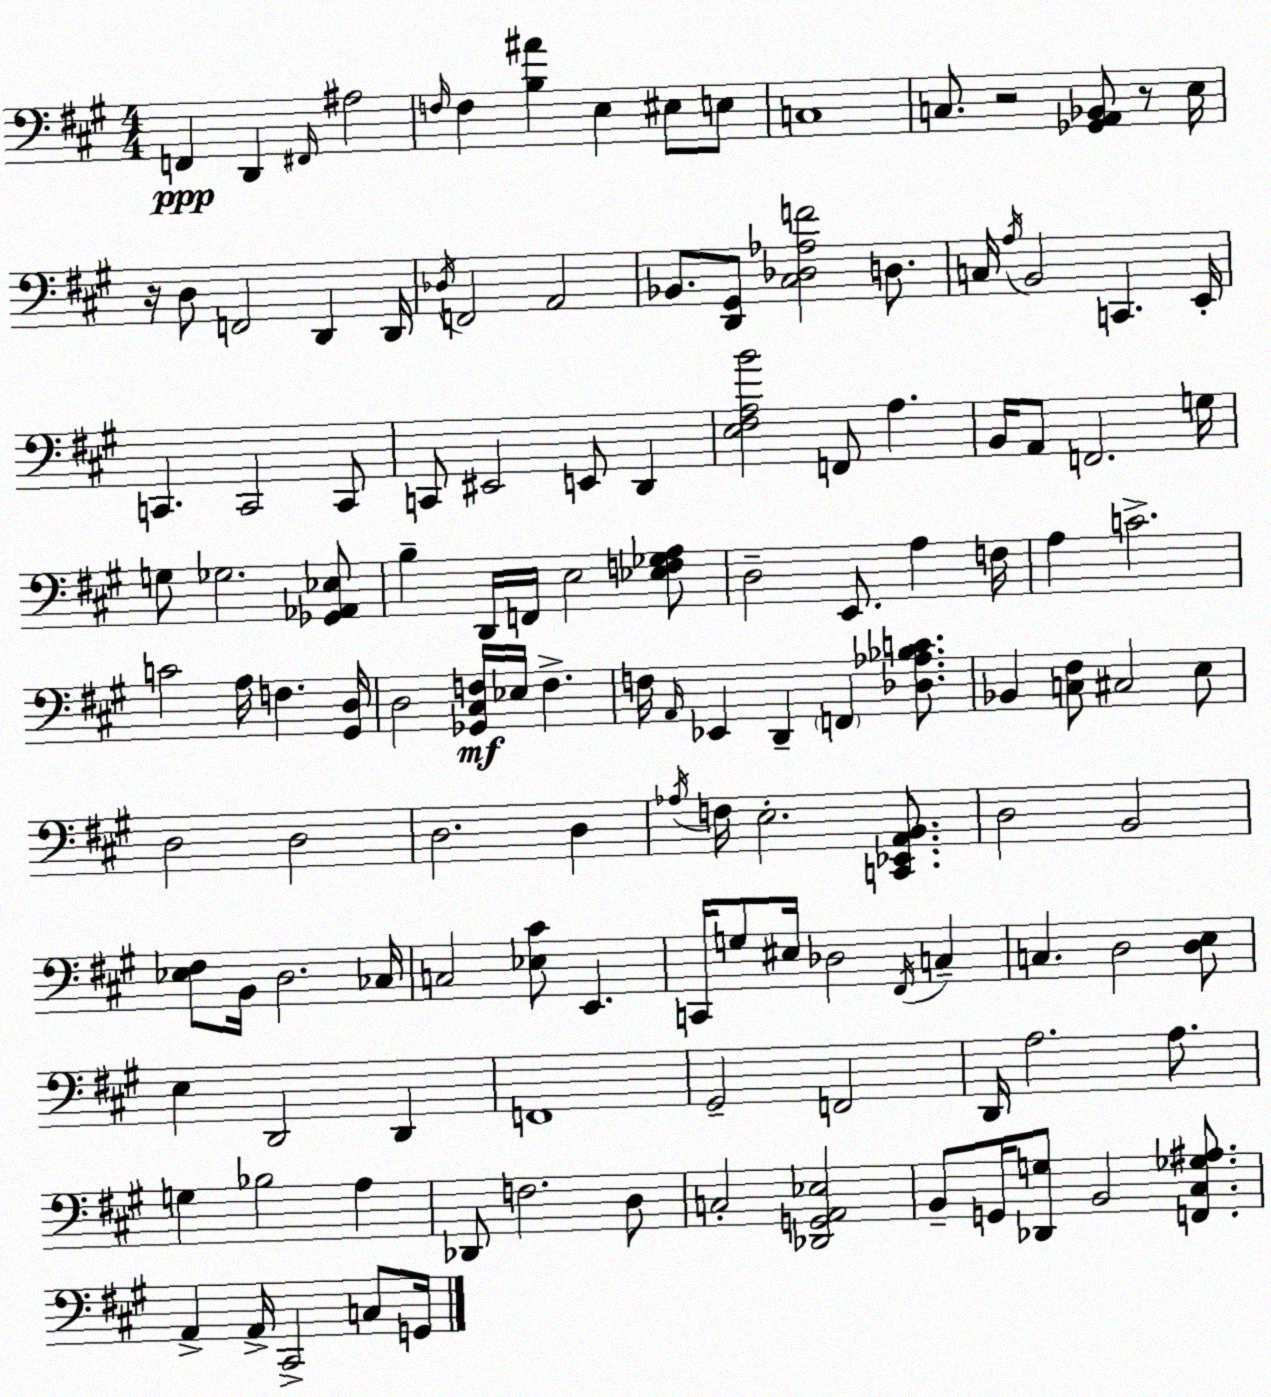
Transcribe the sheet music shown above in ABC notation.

X:1
T:
M:4/4
L:1/8
K:A clef=bass
!ppp!=F,,2 D,,2 {^F,,/2} ^A,4 | {=F,/2} =F,2 [B,^A]2 E,2 ^E, =E, | =C,8 | =C,3/2 z4 [_G,,A,,_B,,] z E,/2 |
z/2 D, =F,,4 D,,2 D,,/2 | {/_D,/2} =F,,4 A,,4 | _B,,3/2 [D,,G,,] [C,_D,_A,=F]4 =D,3/2 | =C,/2 {/A,/2} B,,4 =C,,3 .E,,/2 |
=C,,3 =C,,4 =C,, | =C,, ^E,,4 =E,, D,,2 | [E,F,A,B]4 =F,, A,3 | B,,/2 A,, =F,,6 =G,/2 |
=G, _G,6 [_G,,_A,,_E,] | !tenuto!B,2 D,,/2 =F,,/2 E,4 [_E,=F,_G,A,] | !tenuto!D,4 E,,3/2 A,2 =F,/2 | A,2 !accent!=C6 |
=C4 A,/2 =F,3 [G,,D,]/2 | D,4 !mf![_G,,C,=F,]/2 _E,/2 !accent!=F,3 | =F,/2 {A,,/2} _E,,2 !tenuto!D,,2 =F,,2 [_D,_A,_B,=C]3/2 | _B,,2 [=C,F,] ^C,4 E, |
D,4 D,4 | D,6 D,2 | {/_A,/2} =F,/2 .E,6 [=C,,_E,,=A,,B,,]3/2 | D,4 B,,4 |
[_E,F,] B,,/2 D,6 _C,/2 | =C,4 [_E,^C] =E,,3 | =C,,/2 =G, ^E,/2 _D,4 {/F,,/2} !tenuto!=C,2 | =C,3 D,4 [D,E,] |
E,2 D,,4 D,,2 | =F,,8 | !tenuto!G,,4 =F,,4 | D,,/2 A,6 A,3/2 |
=G,2 _B,4 A,2 | _D,, =F,6 =D, | .=C,4 [_D,,=G,,A,,_E,]4 | !tenuto!B,, =G,,/2 [_D,,=G,] B,,4 [=F,,C,_G,^A,]3/2 |
!accent!A,,2 !accent!A,,/2 !accent!C,,4 =C, =G,,/2 |]